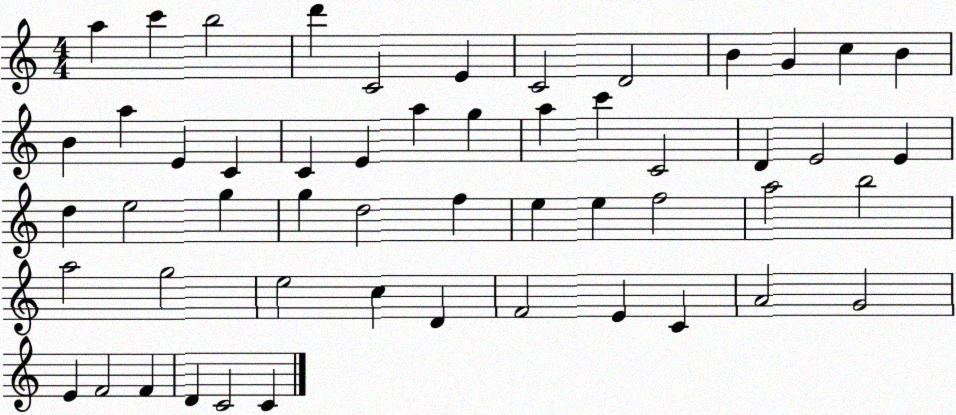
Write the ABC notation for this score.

X:1
T:
M:4/4
L:1/8
K:C
a2 c'2 b4 | d'2 C4 E2 | C4 D4 | B2 G2 c2 B2 |
B2 a2 E2 C2 | C2 E2 a2 g2 | a2 c'2 C4 | D2 E4 E2 |
d2 e4 g2 | g2 d4 f2 | e2 e2 f4 | a4 b4 |
a4 g4 | e4 c2 D2 | F4 E2 C2 | A4 G4 |
E2 F4 F2 | D2 C4 C2 |]